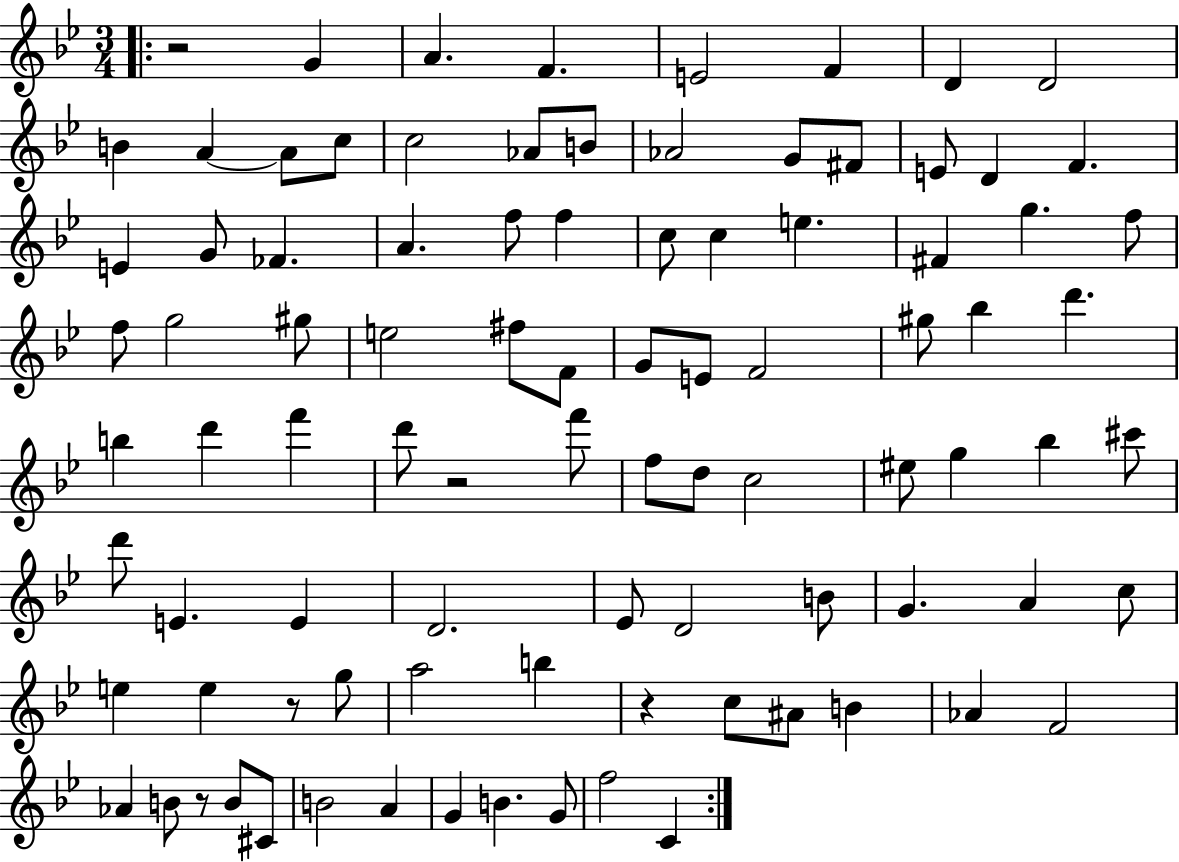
{
  \clef treble
  \numericTimeSignature
  \time 3/4
  \key bes \major
  \repeat volta 2 { \bar ".|:" r2 g'4 | a'4. f'4. | e'2 f'4 | d'4 d'2 | \break b'4 a'4~ a'8 c''8 | c''2 aes'8 b'8 | aes'2 g'8 fis'8 | e'8 d'4 f'4. | \break e'4 g'8 fes'4. | a'4. f''8 f''4 | c''8 c''4 e''4. | fis'4 g''4. f''8 | \break f''8 g''2 gis''8 | e''2 fis''8 f'8 | g'8 e'8 f'2 | gis''8 bes''4 d'''4. | \break b''4 d'''4 f'''4 | d'''8 r2 f'''8 | f''8 d''8 c''2 | eis''8 g''4 bes''4 cis'''8 | \break d'''8 e'4. e'4 | d'2. | ees'8 d'2 b'8 | g'4. a'4 c''8 | \break e''4 e''4 r8 g''8 | a''2 b''4 | r4 c''8 ais'8 b'4 | aes'4 f'2 | \break aes'4 b'8 r8 b'8 cis'8 | b'2 a'4 | g'4 b'4. g'8 | f''2 c'4 | \break }
}